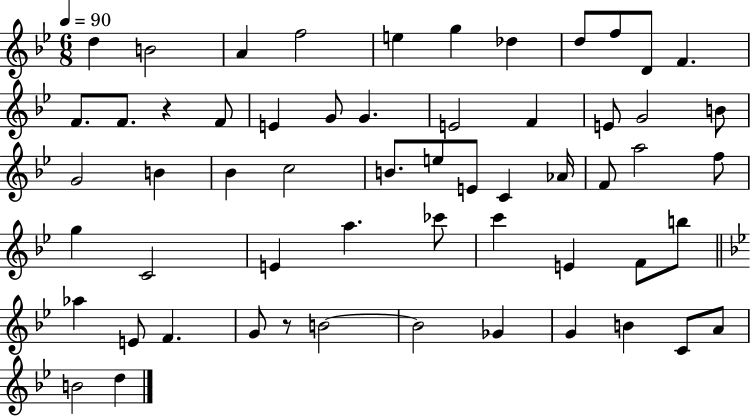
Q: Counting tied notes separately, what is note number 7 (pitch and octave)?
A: Db5